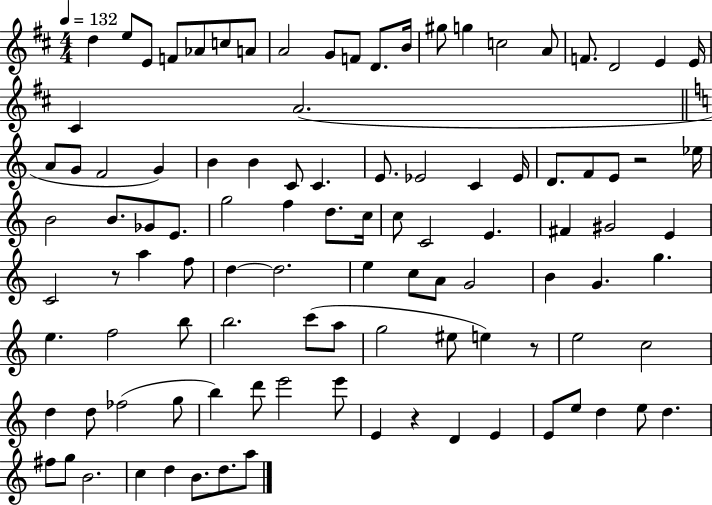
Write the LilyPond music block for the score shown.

{
  \clef treble
  \numericTimeSignature
  \time 4/4
  \key d \major
  \tempo 4 = 132
  d''4 e''8 e'8 f'8 aes'8 c''8 a'8 | a'2 g'8 f'8 d'8. b'16 | gis''8 g''4 c''2 a'8 | f'8. d'2 e'4 e'16 | \break cis'4 a'2.( | \bar "||" \break \key c \major a'8 g'8 f'2 g'4) | b'4 b'4 c'8 c'4. | e'8. ees'2 c'4 ees'16 | d'8. f'8 e'8 r2 ees''16 | \break b'2 b'8. ges'8 e'8. | g''2 f''4 d''8. c''16 | c''8 c'2 e'4. | fis'4 gis'2 e'4 | \break c'2 r8 a''4 f''8 | d''4~ d''2. | e''4 c''8 a'8 g'2 | b'4 g'4. g''4. | \break e''4. f''2 b''8 | b''2. c'''8( a''8 | g''2 eis''8 e''4) r8 | e''2 c''2 | \break d''4 d''8 fes''2( g''8 | b''4) d'''8 e'''2 e'''8 | e'4 r4 d'4 e'4 | e'8 e''8 d''4 e''8 d''4. | \break fis''8 g''8 b'2. | c''4 d''4 b'8. d''8. a''8 | \bar "|."
}